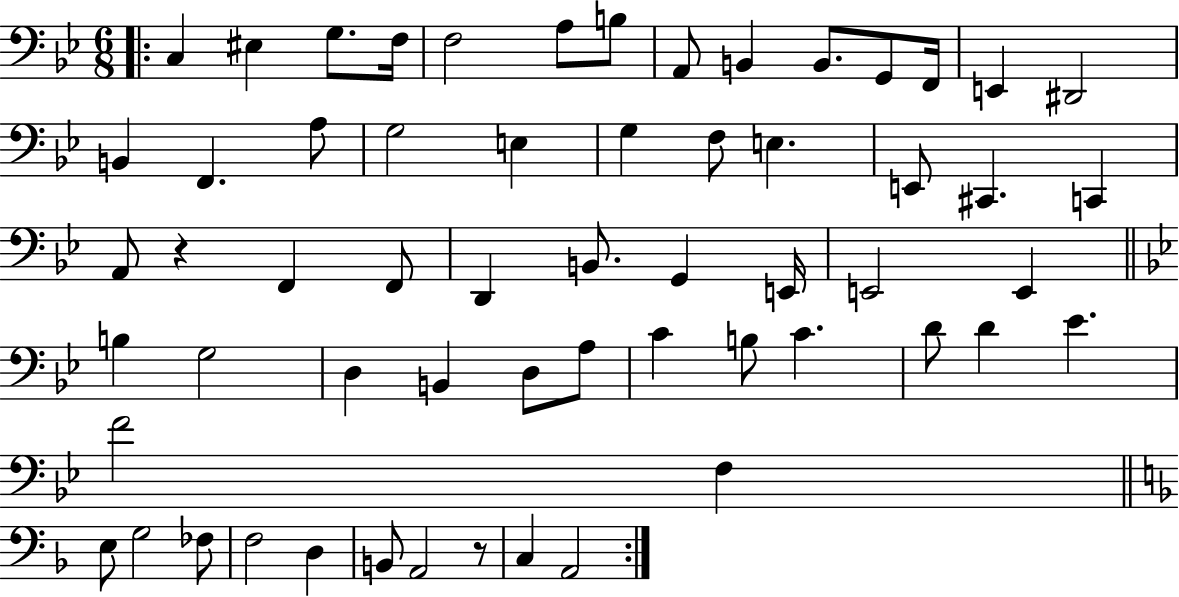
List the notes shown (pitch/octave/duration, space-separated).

C3/q E#3/q G3/e. F3/s F3/h A3/e B3/e A2/e B2/q B2/e. G2/e F2/s E2/q D#2/h B2/q F2/q. A3/e G3/h E3/q G3/q F3/e E3/q. E2/e C#2/q. C2/q A2/e R/q F2/q F2/e D2/q B2/e. G2/q E2/s E2/h E2/q B3/q G3/h D3/q B2/q D3/e A3/e C4/q B3/e C4/q. D4/e D4/q Eb4/q. F4/h F3/q E3/e G3/h Fb3/e F3/h D3/q B2/e A2/h R/e C3/q A2/h